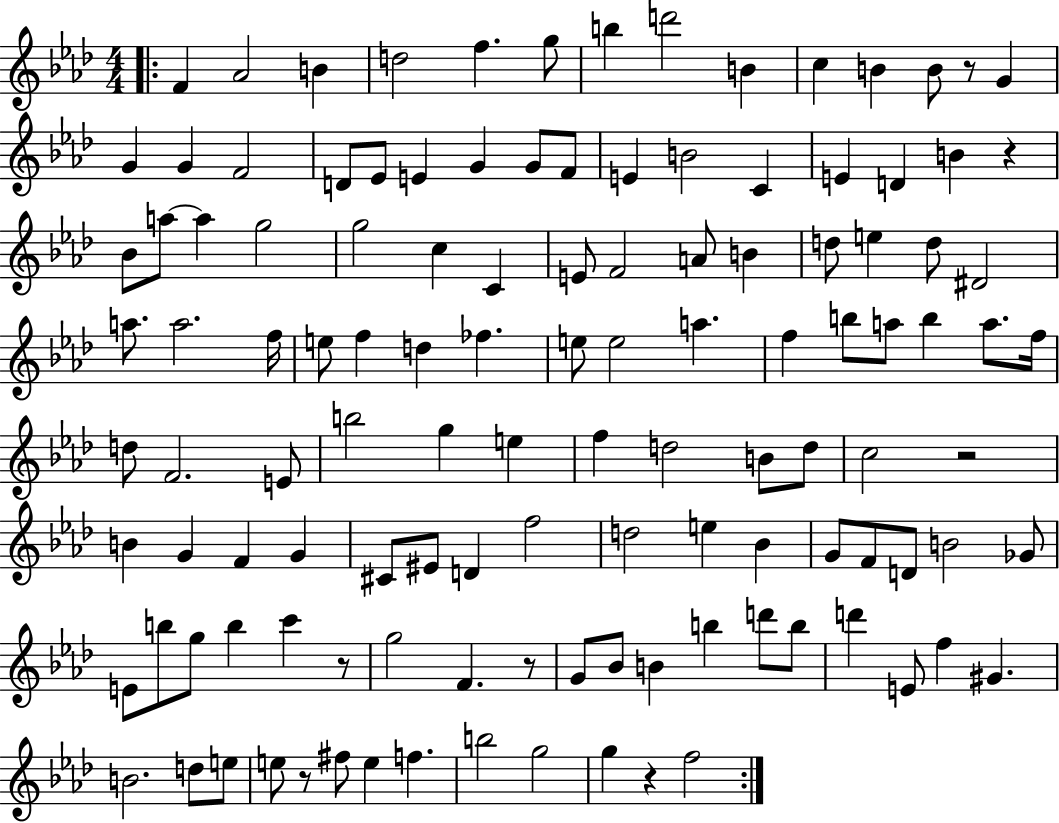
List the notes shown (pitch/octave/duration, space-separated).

F4/q Ab4/h B4/q D5/h F5/q. G5/e B5/q D6/h B4/q C5/q B4/q B4/e R/e G4/q G4/q G4/q F4/h D4/e Eb4/e E4/q G4/q G4/e F4/e E4/q B4/h C4/q E4/q D4/q B4/q R/q Bb4/e A5/e A5/q G5/h G5/h C5/q C4/q E4/e F4/h A4/e B4/q D5/e E5/q D5/e D#4/h A5/e. A5/h. F5/s E5/e F5/q D5/q Fb5/q. E5/e E5/h A5/q. F5/q B5/e A5/e B5/q A5/e. F5/s D5/e F4/h. E4/e B5/h G5/q E5/q F5/q D5/h B4/e D5/e C5/h R/h B4/q G4/q F4/q G4/q C#4/e E#4/e D4/q F5/h D5/h E5/q Bb4/q G4/e F4/e D4/e B4/h Gb4/e E4/e B5/e G5/e B5/q C6/q R/e G5/h F4/q. R/e G4/e Bb4/e B4/q B5/q D6/e B5/e D6/q E4/e F5/q G#4/q. B4/h. D5/e E5/e E5/e R/e F#5/e E5/q F5/q. B5/h G5/h G5/q R/q F5/h